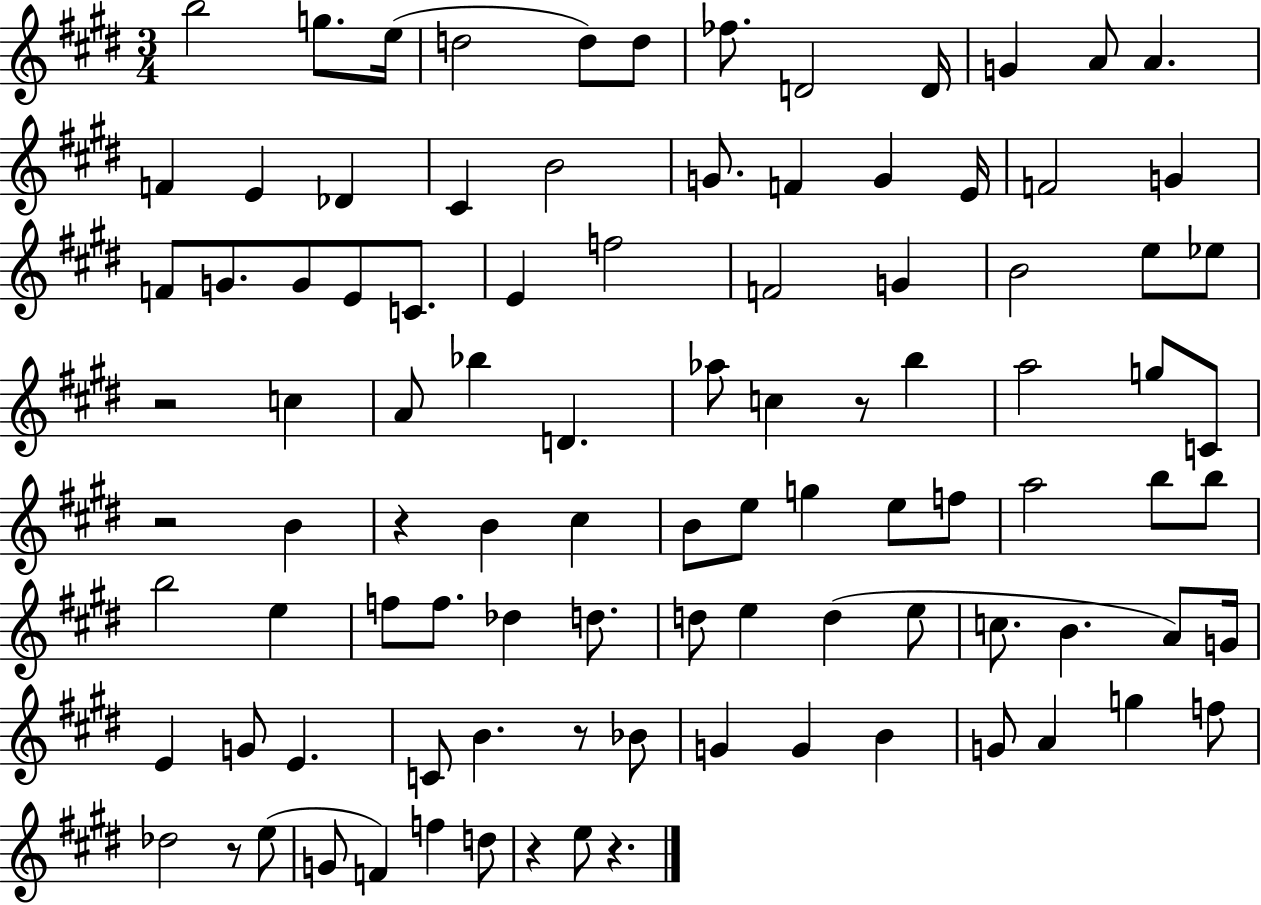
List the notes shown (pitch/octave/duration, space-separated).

B5/h G5/e. E5/s D5/h D5/e D5/e Fb5/e. D4/h D4/s G4/q A4/e A4/q. F4/q E4/q Db4/q C#4/q B4/h G4/e. F4/q G4/q E4/s F4/h G4/q F4/e G4/e. G4/e E4/e C4/e. E4/q F5/h F4/h G4/q B4/h E5/e Eb5/e R/h C5/q A4/e Bb5/q D4/q. Ab5/e C5/q R/e B5/q A5/h G5/e C4/e R/h B4/q R/q B4/q C#5/q B4/e E5/e G5/q E5/e F5/e A5/h B5/e B5/e B5/h E5/q F5/e F5/e. Db5/q D5/e. D5/e E5/q D5/q E5/e C5/e. B4/q. A4/e G4/s E4/q G4/e E4/q. C4/e B4/q. R/e Bb4/e G4/q G4/q B4/q G4/e A4/q G5/q F5/e Db5/h R/e E5/e G4/e F4/q F5/q D5/e R/q E5/e R/q.